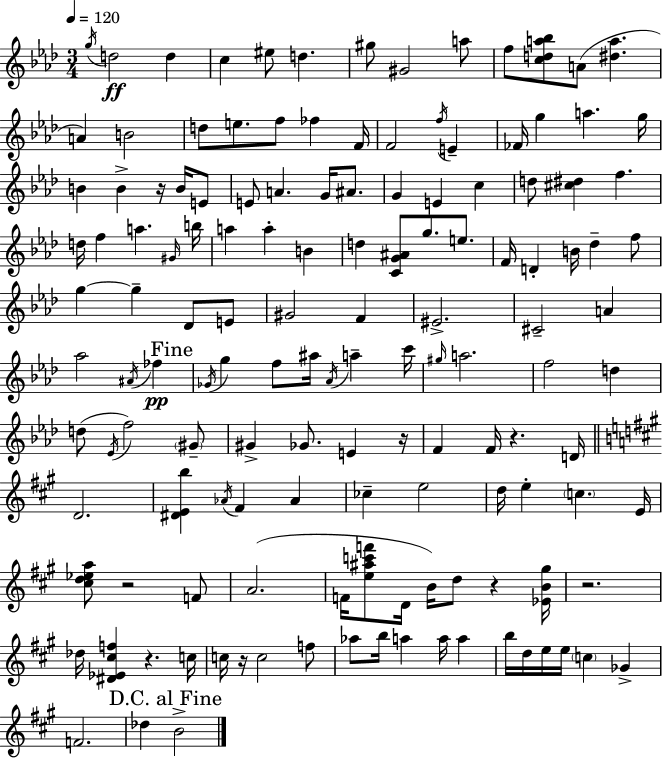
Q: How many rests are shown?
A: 8